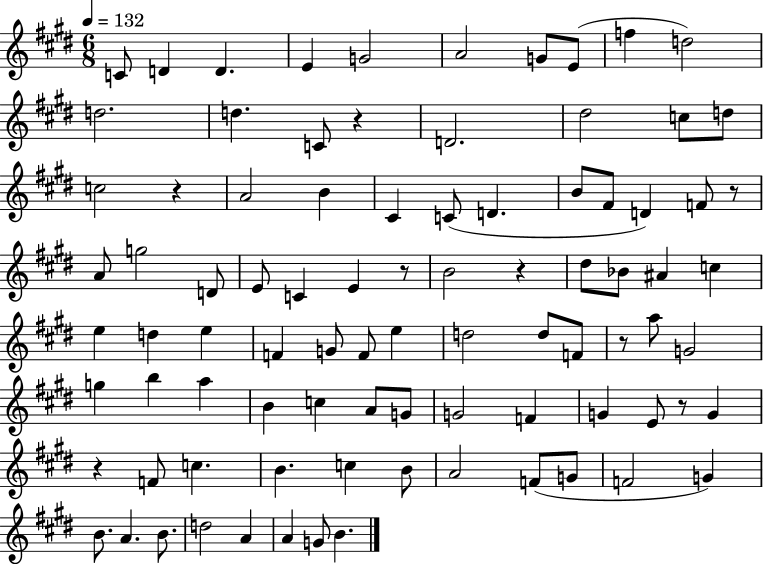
C4/e D4/q D4/q. E4/q G4/h A4/h G4/e E4/e F5/q D5/h D5/h. D5/q. C4/e R/q D4/h. D#5/h C5/e D5/e C5/h R/q A4/h B4/q C#4/q C4/e D4/q. B4/e F#4/e D4/q F4/e R/e A4/e G5/h D4/e E4/e C4/q E4/q R/e B4/h R/q D#5/e Bb4/e A#4/q C5/q E5/q D5/q E5/q F4/q G4/e F4/e E5/q D5/h D5/e F4/e R/e A5/e G4/h G5/q B5/q A5/q B4/q C5/q A4/e G4/e G4/h F4/q G4/q E4/e R/e G4/q R/q F4/e C5/q. B4/q. C5/q B4/e A4/h F4/e G4/e F4/h G4/q B4/e. A4/q. B4/e. D5/h A4/q A4/q G4/e B4/q.